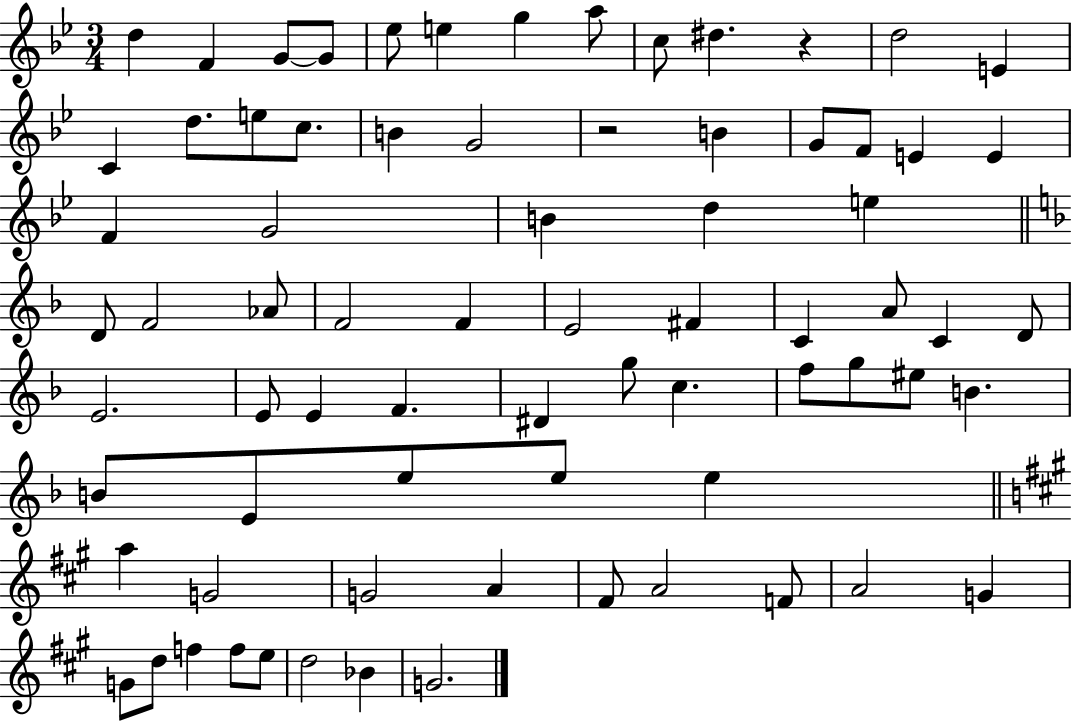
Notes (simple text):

D5/q F4/q G4/e G4/e Eb5/e E5/q G5/q A5/e C5/e D#5/q. R/q D5/h E4/q C4/q D5/e. E5/e C5/e. B4/q G4/h R/h B4/q G4/e F4/e E4/q E4/q F4/q G4/h B4/q D5/q E5/q D4/e F4/h Ab4/e F4/h F4/q E4/h F#4/q C4/q A4/e C4/q D4/e E4/h. E4/e E4/q F4/q. D#4/q G5/e C5/q. F5/e G5/e E#5/e B4/q. B4/e E4/e E5/e E5/e E5/q A5/q G4/h G4/h A4/q F#4/e A4/h F4/e A4/h G4/q G4/e D5/e F5/q F5/e E5/e D5/h Bb4/q G4/h.